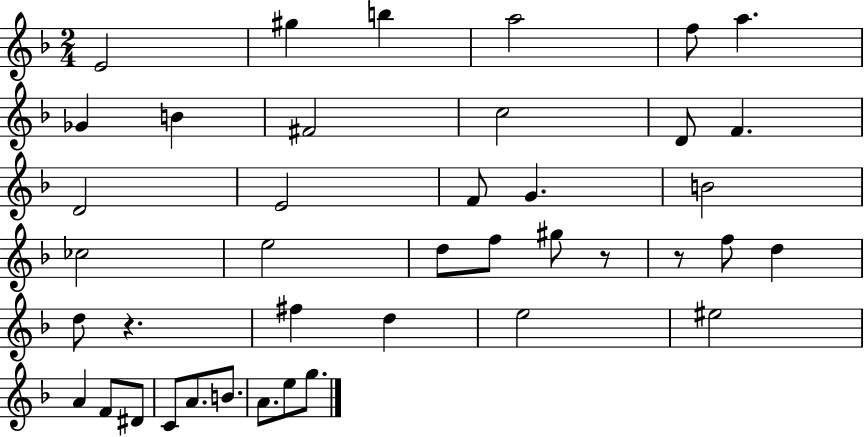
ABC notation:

X:1
T:
M:2/4
L:1/8
K:F
E4 | ^g2 =b2 | a4 | f a3 |
_G2 =B2 | ^F4 | c4 | D F3 |
D4 | E4 | F G3 | =B4 |
_c4 | e4 | d f ^g z | z f d2 |
d z3 | ^f2 d2 | e4 | ^e4 |
A2 F ^D | C A3/2 =B3/2 | A3/2 e g3/2 |]